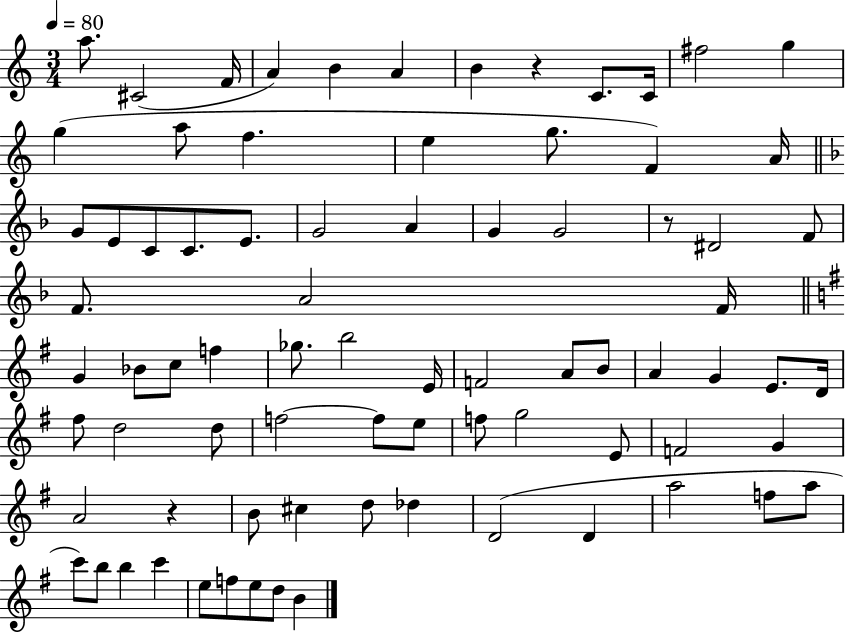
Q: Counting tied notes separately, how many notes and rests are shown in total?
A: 79